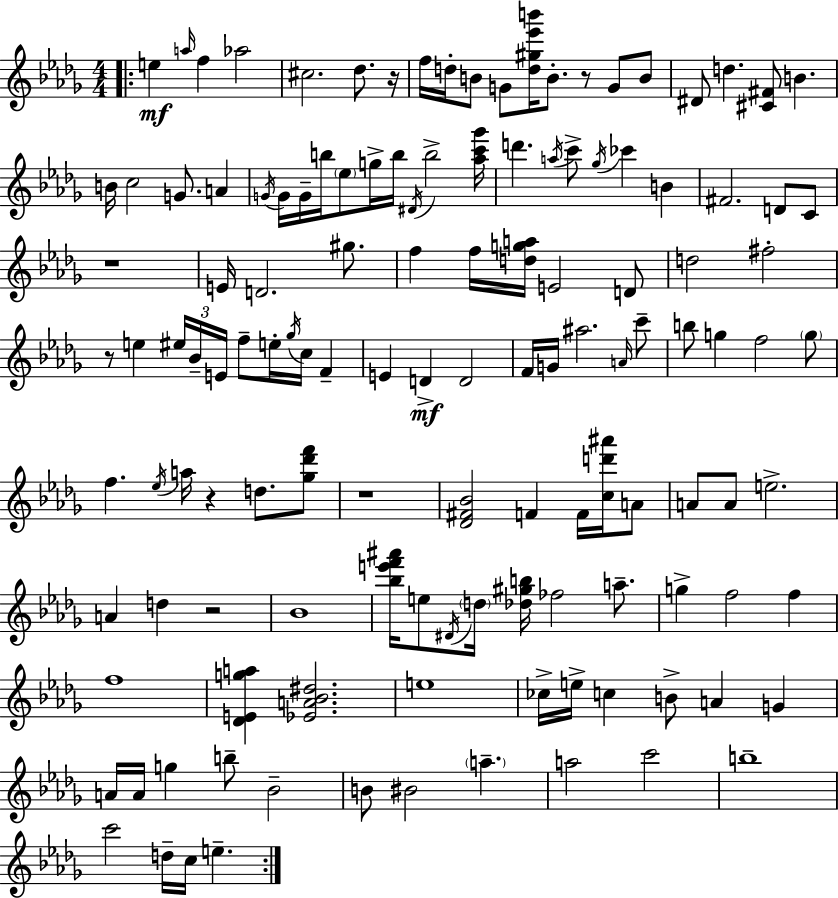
{
  \clef treble
  \numericTimeSignature
  \time 4/4
  \key bes \minor
  \repeat volta 2 { \bar ".|:" e''4\mf \grace { a''16 } f''4 aes''2 | cis''2. des''8. r16 | f''16 d''16-. b'8 g'8 <d'' gis'' ees''' b'''>16 b'8.-. r8 g'8 b'8 | dis'8 d''4. <cis' fis'>8 b'4. | \break b'16 c''2 g'8. a'4 | \acciaccatura { g'16 } g'16 g'16-- b''16 \parenthesize ees''8 g''16-> b''16 \acciaccatura { dis'16 } b''2-> <aes'' c''' ges'''>16 | d'''4. \acciaccatura { a''16 } c'''8-> \acciaccatura { ges''16 } ces'''4 b'4 | fis'2. d'8 c'8 | \break r1 | e'16 d'2. gis''8. | f''4 f''16 <d'' g'' a''>16 e'2 d'8 | d''2 fis''2-. | \break r8 e''4 \tuplet 3/2 { eis''16 bes'16-- e'16 } f''8-- e''16-. \acciaccatura { ges''16 } c''16 f'4-- | e'4 d'4->\mf d'2 | f'16 g'16 ais''2. \grace { a'16 } c'''8-- | b''8 g''4 f''2 \parenthesize g''8 | \break f''4. \acciaccatura { ees''16 } a''16 r4 d''8. <ges'' des''' f'''>8 | r1 | <des' fis' bes'>2 f'4 f'16 <c'' d''' ais'''>16 a'8 | a'8 a'8 e''2.-> | \break a'4 d''4 r2 | bes'1 | <bes'' e''' f''' ais'''>16 e''8 \acciaccatura { dis'16 } \parenthesize d''16 <des'' gis'' b''>16 fes''2 a''8.-- | g''4-> f''2 f''4 | \break f''1 | <des' e' g'' a''>4 <ees' a' bes' dis''>2. | e''1 | ces''16-> e''16-> c''4 b'8-> a'4 g'4 | \break a'16 a'16 g''4 b''8-- bes'2-- | b'8 bis'2 \parenthesize a''4.-- | a''2 c'''2 | b''1-- | \break c'''2 d''16-- c''16 e''4.-- | }
}